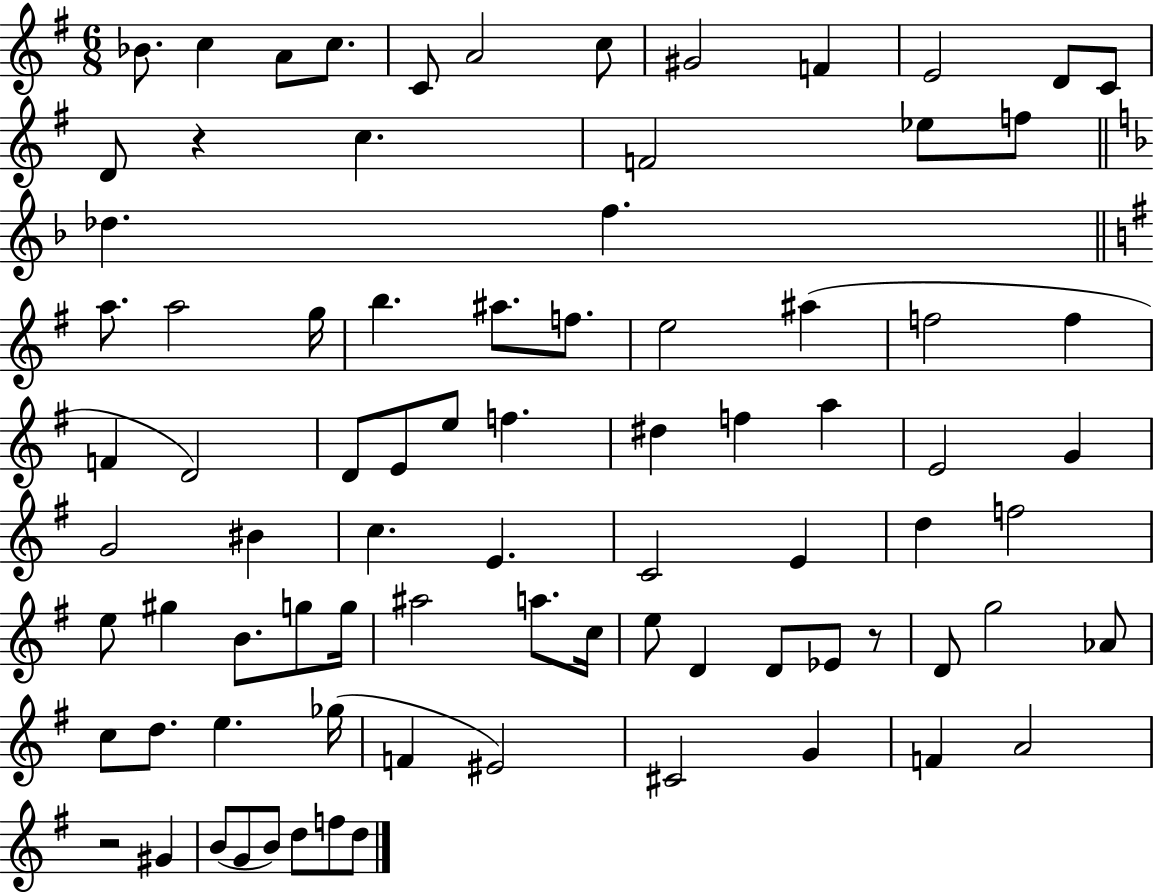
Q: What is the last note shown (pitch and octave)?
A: D5